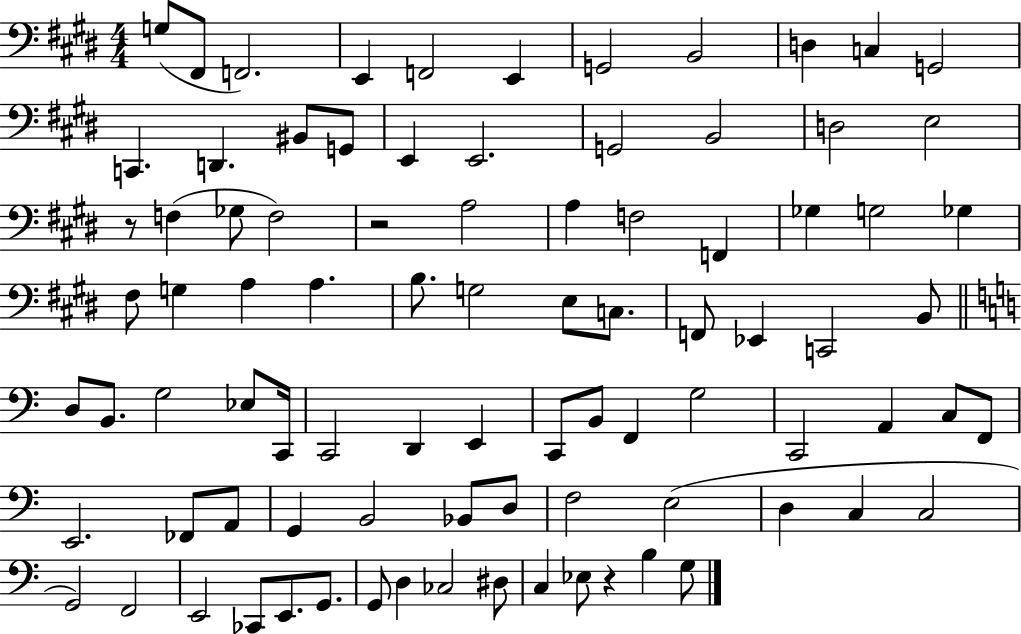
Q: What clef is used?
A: bass